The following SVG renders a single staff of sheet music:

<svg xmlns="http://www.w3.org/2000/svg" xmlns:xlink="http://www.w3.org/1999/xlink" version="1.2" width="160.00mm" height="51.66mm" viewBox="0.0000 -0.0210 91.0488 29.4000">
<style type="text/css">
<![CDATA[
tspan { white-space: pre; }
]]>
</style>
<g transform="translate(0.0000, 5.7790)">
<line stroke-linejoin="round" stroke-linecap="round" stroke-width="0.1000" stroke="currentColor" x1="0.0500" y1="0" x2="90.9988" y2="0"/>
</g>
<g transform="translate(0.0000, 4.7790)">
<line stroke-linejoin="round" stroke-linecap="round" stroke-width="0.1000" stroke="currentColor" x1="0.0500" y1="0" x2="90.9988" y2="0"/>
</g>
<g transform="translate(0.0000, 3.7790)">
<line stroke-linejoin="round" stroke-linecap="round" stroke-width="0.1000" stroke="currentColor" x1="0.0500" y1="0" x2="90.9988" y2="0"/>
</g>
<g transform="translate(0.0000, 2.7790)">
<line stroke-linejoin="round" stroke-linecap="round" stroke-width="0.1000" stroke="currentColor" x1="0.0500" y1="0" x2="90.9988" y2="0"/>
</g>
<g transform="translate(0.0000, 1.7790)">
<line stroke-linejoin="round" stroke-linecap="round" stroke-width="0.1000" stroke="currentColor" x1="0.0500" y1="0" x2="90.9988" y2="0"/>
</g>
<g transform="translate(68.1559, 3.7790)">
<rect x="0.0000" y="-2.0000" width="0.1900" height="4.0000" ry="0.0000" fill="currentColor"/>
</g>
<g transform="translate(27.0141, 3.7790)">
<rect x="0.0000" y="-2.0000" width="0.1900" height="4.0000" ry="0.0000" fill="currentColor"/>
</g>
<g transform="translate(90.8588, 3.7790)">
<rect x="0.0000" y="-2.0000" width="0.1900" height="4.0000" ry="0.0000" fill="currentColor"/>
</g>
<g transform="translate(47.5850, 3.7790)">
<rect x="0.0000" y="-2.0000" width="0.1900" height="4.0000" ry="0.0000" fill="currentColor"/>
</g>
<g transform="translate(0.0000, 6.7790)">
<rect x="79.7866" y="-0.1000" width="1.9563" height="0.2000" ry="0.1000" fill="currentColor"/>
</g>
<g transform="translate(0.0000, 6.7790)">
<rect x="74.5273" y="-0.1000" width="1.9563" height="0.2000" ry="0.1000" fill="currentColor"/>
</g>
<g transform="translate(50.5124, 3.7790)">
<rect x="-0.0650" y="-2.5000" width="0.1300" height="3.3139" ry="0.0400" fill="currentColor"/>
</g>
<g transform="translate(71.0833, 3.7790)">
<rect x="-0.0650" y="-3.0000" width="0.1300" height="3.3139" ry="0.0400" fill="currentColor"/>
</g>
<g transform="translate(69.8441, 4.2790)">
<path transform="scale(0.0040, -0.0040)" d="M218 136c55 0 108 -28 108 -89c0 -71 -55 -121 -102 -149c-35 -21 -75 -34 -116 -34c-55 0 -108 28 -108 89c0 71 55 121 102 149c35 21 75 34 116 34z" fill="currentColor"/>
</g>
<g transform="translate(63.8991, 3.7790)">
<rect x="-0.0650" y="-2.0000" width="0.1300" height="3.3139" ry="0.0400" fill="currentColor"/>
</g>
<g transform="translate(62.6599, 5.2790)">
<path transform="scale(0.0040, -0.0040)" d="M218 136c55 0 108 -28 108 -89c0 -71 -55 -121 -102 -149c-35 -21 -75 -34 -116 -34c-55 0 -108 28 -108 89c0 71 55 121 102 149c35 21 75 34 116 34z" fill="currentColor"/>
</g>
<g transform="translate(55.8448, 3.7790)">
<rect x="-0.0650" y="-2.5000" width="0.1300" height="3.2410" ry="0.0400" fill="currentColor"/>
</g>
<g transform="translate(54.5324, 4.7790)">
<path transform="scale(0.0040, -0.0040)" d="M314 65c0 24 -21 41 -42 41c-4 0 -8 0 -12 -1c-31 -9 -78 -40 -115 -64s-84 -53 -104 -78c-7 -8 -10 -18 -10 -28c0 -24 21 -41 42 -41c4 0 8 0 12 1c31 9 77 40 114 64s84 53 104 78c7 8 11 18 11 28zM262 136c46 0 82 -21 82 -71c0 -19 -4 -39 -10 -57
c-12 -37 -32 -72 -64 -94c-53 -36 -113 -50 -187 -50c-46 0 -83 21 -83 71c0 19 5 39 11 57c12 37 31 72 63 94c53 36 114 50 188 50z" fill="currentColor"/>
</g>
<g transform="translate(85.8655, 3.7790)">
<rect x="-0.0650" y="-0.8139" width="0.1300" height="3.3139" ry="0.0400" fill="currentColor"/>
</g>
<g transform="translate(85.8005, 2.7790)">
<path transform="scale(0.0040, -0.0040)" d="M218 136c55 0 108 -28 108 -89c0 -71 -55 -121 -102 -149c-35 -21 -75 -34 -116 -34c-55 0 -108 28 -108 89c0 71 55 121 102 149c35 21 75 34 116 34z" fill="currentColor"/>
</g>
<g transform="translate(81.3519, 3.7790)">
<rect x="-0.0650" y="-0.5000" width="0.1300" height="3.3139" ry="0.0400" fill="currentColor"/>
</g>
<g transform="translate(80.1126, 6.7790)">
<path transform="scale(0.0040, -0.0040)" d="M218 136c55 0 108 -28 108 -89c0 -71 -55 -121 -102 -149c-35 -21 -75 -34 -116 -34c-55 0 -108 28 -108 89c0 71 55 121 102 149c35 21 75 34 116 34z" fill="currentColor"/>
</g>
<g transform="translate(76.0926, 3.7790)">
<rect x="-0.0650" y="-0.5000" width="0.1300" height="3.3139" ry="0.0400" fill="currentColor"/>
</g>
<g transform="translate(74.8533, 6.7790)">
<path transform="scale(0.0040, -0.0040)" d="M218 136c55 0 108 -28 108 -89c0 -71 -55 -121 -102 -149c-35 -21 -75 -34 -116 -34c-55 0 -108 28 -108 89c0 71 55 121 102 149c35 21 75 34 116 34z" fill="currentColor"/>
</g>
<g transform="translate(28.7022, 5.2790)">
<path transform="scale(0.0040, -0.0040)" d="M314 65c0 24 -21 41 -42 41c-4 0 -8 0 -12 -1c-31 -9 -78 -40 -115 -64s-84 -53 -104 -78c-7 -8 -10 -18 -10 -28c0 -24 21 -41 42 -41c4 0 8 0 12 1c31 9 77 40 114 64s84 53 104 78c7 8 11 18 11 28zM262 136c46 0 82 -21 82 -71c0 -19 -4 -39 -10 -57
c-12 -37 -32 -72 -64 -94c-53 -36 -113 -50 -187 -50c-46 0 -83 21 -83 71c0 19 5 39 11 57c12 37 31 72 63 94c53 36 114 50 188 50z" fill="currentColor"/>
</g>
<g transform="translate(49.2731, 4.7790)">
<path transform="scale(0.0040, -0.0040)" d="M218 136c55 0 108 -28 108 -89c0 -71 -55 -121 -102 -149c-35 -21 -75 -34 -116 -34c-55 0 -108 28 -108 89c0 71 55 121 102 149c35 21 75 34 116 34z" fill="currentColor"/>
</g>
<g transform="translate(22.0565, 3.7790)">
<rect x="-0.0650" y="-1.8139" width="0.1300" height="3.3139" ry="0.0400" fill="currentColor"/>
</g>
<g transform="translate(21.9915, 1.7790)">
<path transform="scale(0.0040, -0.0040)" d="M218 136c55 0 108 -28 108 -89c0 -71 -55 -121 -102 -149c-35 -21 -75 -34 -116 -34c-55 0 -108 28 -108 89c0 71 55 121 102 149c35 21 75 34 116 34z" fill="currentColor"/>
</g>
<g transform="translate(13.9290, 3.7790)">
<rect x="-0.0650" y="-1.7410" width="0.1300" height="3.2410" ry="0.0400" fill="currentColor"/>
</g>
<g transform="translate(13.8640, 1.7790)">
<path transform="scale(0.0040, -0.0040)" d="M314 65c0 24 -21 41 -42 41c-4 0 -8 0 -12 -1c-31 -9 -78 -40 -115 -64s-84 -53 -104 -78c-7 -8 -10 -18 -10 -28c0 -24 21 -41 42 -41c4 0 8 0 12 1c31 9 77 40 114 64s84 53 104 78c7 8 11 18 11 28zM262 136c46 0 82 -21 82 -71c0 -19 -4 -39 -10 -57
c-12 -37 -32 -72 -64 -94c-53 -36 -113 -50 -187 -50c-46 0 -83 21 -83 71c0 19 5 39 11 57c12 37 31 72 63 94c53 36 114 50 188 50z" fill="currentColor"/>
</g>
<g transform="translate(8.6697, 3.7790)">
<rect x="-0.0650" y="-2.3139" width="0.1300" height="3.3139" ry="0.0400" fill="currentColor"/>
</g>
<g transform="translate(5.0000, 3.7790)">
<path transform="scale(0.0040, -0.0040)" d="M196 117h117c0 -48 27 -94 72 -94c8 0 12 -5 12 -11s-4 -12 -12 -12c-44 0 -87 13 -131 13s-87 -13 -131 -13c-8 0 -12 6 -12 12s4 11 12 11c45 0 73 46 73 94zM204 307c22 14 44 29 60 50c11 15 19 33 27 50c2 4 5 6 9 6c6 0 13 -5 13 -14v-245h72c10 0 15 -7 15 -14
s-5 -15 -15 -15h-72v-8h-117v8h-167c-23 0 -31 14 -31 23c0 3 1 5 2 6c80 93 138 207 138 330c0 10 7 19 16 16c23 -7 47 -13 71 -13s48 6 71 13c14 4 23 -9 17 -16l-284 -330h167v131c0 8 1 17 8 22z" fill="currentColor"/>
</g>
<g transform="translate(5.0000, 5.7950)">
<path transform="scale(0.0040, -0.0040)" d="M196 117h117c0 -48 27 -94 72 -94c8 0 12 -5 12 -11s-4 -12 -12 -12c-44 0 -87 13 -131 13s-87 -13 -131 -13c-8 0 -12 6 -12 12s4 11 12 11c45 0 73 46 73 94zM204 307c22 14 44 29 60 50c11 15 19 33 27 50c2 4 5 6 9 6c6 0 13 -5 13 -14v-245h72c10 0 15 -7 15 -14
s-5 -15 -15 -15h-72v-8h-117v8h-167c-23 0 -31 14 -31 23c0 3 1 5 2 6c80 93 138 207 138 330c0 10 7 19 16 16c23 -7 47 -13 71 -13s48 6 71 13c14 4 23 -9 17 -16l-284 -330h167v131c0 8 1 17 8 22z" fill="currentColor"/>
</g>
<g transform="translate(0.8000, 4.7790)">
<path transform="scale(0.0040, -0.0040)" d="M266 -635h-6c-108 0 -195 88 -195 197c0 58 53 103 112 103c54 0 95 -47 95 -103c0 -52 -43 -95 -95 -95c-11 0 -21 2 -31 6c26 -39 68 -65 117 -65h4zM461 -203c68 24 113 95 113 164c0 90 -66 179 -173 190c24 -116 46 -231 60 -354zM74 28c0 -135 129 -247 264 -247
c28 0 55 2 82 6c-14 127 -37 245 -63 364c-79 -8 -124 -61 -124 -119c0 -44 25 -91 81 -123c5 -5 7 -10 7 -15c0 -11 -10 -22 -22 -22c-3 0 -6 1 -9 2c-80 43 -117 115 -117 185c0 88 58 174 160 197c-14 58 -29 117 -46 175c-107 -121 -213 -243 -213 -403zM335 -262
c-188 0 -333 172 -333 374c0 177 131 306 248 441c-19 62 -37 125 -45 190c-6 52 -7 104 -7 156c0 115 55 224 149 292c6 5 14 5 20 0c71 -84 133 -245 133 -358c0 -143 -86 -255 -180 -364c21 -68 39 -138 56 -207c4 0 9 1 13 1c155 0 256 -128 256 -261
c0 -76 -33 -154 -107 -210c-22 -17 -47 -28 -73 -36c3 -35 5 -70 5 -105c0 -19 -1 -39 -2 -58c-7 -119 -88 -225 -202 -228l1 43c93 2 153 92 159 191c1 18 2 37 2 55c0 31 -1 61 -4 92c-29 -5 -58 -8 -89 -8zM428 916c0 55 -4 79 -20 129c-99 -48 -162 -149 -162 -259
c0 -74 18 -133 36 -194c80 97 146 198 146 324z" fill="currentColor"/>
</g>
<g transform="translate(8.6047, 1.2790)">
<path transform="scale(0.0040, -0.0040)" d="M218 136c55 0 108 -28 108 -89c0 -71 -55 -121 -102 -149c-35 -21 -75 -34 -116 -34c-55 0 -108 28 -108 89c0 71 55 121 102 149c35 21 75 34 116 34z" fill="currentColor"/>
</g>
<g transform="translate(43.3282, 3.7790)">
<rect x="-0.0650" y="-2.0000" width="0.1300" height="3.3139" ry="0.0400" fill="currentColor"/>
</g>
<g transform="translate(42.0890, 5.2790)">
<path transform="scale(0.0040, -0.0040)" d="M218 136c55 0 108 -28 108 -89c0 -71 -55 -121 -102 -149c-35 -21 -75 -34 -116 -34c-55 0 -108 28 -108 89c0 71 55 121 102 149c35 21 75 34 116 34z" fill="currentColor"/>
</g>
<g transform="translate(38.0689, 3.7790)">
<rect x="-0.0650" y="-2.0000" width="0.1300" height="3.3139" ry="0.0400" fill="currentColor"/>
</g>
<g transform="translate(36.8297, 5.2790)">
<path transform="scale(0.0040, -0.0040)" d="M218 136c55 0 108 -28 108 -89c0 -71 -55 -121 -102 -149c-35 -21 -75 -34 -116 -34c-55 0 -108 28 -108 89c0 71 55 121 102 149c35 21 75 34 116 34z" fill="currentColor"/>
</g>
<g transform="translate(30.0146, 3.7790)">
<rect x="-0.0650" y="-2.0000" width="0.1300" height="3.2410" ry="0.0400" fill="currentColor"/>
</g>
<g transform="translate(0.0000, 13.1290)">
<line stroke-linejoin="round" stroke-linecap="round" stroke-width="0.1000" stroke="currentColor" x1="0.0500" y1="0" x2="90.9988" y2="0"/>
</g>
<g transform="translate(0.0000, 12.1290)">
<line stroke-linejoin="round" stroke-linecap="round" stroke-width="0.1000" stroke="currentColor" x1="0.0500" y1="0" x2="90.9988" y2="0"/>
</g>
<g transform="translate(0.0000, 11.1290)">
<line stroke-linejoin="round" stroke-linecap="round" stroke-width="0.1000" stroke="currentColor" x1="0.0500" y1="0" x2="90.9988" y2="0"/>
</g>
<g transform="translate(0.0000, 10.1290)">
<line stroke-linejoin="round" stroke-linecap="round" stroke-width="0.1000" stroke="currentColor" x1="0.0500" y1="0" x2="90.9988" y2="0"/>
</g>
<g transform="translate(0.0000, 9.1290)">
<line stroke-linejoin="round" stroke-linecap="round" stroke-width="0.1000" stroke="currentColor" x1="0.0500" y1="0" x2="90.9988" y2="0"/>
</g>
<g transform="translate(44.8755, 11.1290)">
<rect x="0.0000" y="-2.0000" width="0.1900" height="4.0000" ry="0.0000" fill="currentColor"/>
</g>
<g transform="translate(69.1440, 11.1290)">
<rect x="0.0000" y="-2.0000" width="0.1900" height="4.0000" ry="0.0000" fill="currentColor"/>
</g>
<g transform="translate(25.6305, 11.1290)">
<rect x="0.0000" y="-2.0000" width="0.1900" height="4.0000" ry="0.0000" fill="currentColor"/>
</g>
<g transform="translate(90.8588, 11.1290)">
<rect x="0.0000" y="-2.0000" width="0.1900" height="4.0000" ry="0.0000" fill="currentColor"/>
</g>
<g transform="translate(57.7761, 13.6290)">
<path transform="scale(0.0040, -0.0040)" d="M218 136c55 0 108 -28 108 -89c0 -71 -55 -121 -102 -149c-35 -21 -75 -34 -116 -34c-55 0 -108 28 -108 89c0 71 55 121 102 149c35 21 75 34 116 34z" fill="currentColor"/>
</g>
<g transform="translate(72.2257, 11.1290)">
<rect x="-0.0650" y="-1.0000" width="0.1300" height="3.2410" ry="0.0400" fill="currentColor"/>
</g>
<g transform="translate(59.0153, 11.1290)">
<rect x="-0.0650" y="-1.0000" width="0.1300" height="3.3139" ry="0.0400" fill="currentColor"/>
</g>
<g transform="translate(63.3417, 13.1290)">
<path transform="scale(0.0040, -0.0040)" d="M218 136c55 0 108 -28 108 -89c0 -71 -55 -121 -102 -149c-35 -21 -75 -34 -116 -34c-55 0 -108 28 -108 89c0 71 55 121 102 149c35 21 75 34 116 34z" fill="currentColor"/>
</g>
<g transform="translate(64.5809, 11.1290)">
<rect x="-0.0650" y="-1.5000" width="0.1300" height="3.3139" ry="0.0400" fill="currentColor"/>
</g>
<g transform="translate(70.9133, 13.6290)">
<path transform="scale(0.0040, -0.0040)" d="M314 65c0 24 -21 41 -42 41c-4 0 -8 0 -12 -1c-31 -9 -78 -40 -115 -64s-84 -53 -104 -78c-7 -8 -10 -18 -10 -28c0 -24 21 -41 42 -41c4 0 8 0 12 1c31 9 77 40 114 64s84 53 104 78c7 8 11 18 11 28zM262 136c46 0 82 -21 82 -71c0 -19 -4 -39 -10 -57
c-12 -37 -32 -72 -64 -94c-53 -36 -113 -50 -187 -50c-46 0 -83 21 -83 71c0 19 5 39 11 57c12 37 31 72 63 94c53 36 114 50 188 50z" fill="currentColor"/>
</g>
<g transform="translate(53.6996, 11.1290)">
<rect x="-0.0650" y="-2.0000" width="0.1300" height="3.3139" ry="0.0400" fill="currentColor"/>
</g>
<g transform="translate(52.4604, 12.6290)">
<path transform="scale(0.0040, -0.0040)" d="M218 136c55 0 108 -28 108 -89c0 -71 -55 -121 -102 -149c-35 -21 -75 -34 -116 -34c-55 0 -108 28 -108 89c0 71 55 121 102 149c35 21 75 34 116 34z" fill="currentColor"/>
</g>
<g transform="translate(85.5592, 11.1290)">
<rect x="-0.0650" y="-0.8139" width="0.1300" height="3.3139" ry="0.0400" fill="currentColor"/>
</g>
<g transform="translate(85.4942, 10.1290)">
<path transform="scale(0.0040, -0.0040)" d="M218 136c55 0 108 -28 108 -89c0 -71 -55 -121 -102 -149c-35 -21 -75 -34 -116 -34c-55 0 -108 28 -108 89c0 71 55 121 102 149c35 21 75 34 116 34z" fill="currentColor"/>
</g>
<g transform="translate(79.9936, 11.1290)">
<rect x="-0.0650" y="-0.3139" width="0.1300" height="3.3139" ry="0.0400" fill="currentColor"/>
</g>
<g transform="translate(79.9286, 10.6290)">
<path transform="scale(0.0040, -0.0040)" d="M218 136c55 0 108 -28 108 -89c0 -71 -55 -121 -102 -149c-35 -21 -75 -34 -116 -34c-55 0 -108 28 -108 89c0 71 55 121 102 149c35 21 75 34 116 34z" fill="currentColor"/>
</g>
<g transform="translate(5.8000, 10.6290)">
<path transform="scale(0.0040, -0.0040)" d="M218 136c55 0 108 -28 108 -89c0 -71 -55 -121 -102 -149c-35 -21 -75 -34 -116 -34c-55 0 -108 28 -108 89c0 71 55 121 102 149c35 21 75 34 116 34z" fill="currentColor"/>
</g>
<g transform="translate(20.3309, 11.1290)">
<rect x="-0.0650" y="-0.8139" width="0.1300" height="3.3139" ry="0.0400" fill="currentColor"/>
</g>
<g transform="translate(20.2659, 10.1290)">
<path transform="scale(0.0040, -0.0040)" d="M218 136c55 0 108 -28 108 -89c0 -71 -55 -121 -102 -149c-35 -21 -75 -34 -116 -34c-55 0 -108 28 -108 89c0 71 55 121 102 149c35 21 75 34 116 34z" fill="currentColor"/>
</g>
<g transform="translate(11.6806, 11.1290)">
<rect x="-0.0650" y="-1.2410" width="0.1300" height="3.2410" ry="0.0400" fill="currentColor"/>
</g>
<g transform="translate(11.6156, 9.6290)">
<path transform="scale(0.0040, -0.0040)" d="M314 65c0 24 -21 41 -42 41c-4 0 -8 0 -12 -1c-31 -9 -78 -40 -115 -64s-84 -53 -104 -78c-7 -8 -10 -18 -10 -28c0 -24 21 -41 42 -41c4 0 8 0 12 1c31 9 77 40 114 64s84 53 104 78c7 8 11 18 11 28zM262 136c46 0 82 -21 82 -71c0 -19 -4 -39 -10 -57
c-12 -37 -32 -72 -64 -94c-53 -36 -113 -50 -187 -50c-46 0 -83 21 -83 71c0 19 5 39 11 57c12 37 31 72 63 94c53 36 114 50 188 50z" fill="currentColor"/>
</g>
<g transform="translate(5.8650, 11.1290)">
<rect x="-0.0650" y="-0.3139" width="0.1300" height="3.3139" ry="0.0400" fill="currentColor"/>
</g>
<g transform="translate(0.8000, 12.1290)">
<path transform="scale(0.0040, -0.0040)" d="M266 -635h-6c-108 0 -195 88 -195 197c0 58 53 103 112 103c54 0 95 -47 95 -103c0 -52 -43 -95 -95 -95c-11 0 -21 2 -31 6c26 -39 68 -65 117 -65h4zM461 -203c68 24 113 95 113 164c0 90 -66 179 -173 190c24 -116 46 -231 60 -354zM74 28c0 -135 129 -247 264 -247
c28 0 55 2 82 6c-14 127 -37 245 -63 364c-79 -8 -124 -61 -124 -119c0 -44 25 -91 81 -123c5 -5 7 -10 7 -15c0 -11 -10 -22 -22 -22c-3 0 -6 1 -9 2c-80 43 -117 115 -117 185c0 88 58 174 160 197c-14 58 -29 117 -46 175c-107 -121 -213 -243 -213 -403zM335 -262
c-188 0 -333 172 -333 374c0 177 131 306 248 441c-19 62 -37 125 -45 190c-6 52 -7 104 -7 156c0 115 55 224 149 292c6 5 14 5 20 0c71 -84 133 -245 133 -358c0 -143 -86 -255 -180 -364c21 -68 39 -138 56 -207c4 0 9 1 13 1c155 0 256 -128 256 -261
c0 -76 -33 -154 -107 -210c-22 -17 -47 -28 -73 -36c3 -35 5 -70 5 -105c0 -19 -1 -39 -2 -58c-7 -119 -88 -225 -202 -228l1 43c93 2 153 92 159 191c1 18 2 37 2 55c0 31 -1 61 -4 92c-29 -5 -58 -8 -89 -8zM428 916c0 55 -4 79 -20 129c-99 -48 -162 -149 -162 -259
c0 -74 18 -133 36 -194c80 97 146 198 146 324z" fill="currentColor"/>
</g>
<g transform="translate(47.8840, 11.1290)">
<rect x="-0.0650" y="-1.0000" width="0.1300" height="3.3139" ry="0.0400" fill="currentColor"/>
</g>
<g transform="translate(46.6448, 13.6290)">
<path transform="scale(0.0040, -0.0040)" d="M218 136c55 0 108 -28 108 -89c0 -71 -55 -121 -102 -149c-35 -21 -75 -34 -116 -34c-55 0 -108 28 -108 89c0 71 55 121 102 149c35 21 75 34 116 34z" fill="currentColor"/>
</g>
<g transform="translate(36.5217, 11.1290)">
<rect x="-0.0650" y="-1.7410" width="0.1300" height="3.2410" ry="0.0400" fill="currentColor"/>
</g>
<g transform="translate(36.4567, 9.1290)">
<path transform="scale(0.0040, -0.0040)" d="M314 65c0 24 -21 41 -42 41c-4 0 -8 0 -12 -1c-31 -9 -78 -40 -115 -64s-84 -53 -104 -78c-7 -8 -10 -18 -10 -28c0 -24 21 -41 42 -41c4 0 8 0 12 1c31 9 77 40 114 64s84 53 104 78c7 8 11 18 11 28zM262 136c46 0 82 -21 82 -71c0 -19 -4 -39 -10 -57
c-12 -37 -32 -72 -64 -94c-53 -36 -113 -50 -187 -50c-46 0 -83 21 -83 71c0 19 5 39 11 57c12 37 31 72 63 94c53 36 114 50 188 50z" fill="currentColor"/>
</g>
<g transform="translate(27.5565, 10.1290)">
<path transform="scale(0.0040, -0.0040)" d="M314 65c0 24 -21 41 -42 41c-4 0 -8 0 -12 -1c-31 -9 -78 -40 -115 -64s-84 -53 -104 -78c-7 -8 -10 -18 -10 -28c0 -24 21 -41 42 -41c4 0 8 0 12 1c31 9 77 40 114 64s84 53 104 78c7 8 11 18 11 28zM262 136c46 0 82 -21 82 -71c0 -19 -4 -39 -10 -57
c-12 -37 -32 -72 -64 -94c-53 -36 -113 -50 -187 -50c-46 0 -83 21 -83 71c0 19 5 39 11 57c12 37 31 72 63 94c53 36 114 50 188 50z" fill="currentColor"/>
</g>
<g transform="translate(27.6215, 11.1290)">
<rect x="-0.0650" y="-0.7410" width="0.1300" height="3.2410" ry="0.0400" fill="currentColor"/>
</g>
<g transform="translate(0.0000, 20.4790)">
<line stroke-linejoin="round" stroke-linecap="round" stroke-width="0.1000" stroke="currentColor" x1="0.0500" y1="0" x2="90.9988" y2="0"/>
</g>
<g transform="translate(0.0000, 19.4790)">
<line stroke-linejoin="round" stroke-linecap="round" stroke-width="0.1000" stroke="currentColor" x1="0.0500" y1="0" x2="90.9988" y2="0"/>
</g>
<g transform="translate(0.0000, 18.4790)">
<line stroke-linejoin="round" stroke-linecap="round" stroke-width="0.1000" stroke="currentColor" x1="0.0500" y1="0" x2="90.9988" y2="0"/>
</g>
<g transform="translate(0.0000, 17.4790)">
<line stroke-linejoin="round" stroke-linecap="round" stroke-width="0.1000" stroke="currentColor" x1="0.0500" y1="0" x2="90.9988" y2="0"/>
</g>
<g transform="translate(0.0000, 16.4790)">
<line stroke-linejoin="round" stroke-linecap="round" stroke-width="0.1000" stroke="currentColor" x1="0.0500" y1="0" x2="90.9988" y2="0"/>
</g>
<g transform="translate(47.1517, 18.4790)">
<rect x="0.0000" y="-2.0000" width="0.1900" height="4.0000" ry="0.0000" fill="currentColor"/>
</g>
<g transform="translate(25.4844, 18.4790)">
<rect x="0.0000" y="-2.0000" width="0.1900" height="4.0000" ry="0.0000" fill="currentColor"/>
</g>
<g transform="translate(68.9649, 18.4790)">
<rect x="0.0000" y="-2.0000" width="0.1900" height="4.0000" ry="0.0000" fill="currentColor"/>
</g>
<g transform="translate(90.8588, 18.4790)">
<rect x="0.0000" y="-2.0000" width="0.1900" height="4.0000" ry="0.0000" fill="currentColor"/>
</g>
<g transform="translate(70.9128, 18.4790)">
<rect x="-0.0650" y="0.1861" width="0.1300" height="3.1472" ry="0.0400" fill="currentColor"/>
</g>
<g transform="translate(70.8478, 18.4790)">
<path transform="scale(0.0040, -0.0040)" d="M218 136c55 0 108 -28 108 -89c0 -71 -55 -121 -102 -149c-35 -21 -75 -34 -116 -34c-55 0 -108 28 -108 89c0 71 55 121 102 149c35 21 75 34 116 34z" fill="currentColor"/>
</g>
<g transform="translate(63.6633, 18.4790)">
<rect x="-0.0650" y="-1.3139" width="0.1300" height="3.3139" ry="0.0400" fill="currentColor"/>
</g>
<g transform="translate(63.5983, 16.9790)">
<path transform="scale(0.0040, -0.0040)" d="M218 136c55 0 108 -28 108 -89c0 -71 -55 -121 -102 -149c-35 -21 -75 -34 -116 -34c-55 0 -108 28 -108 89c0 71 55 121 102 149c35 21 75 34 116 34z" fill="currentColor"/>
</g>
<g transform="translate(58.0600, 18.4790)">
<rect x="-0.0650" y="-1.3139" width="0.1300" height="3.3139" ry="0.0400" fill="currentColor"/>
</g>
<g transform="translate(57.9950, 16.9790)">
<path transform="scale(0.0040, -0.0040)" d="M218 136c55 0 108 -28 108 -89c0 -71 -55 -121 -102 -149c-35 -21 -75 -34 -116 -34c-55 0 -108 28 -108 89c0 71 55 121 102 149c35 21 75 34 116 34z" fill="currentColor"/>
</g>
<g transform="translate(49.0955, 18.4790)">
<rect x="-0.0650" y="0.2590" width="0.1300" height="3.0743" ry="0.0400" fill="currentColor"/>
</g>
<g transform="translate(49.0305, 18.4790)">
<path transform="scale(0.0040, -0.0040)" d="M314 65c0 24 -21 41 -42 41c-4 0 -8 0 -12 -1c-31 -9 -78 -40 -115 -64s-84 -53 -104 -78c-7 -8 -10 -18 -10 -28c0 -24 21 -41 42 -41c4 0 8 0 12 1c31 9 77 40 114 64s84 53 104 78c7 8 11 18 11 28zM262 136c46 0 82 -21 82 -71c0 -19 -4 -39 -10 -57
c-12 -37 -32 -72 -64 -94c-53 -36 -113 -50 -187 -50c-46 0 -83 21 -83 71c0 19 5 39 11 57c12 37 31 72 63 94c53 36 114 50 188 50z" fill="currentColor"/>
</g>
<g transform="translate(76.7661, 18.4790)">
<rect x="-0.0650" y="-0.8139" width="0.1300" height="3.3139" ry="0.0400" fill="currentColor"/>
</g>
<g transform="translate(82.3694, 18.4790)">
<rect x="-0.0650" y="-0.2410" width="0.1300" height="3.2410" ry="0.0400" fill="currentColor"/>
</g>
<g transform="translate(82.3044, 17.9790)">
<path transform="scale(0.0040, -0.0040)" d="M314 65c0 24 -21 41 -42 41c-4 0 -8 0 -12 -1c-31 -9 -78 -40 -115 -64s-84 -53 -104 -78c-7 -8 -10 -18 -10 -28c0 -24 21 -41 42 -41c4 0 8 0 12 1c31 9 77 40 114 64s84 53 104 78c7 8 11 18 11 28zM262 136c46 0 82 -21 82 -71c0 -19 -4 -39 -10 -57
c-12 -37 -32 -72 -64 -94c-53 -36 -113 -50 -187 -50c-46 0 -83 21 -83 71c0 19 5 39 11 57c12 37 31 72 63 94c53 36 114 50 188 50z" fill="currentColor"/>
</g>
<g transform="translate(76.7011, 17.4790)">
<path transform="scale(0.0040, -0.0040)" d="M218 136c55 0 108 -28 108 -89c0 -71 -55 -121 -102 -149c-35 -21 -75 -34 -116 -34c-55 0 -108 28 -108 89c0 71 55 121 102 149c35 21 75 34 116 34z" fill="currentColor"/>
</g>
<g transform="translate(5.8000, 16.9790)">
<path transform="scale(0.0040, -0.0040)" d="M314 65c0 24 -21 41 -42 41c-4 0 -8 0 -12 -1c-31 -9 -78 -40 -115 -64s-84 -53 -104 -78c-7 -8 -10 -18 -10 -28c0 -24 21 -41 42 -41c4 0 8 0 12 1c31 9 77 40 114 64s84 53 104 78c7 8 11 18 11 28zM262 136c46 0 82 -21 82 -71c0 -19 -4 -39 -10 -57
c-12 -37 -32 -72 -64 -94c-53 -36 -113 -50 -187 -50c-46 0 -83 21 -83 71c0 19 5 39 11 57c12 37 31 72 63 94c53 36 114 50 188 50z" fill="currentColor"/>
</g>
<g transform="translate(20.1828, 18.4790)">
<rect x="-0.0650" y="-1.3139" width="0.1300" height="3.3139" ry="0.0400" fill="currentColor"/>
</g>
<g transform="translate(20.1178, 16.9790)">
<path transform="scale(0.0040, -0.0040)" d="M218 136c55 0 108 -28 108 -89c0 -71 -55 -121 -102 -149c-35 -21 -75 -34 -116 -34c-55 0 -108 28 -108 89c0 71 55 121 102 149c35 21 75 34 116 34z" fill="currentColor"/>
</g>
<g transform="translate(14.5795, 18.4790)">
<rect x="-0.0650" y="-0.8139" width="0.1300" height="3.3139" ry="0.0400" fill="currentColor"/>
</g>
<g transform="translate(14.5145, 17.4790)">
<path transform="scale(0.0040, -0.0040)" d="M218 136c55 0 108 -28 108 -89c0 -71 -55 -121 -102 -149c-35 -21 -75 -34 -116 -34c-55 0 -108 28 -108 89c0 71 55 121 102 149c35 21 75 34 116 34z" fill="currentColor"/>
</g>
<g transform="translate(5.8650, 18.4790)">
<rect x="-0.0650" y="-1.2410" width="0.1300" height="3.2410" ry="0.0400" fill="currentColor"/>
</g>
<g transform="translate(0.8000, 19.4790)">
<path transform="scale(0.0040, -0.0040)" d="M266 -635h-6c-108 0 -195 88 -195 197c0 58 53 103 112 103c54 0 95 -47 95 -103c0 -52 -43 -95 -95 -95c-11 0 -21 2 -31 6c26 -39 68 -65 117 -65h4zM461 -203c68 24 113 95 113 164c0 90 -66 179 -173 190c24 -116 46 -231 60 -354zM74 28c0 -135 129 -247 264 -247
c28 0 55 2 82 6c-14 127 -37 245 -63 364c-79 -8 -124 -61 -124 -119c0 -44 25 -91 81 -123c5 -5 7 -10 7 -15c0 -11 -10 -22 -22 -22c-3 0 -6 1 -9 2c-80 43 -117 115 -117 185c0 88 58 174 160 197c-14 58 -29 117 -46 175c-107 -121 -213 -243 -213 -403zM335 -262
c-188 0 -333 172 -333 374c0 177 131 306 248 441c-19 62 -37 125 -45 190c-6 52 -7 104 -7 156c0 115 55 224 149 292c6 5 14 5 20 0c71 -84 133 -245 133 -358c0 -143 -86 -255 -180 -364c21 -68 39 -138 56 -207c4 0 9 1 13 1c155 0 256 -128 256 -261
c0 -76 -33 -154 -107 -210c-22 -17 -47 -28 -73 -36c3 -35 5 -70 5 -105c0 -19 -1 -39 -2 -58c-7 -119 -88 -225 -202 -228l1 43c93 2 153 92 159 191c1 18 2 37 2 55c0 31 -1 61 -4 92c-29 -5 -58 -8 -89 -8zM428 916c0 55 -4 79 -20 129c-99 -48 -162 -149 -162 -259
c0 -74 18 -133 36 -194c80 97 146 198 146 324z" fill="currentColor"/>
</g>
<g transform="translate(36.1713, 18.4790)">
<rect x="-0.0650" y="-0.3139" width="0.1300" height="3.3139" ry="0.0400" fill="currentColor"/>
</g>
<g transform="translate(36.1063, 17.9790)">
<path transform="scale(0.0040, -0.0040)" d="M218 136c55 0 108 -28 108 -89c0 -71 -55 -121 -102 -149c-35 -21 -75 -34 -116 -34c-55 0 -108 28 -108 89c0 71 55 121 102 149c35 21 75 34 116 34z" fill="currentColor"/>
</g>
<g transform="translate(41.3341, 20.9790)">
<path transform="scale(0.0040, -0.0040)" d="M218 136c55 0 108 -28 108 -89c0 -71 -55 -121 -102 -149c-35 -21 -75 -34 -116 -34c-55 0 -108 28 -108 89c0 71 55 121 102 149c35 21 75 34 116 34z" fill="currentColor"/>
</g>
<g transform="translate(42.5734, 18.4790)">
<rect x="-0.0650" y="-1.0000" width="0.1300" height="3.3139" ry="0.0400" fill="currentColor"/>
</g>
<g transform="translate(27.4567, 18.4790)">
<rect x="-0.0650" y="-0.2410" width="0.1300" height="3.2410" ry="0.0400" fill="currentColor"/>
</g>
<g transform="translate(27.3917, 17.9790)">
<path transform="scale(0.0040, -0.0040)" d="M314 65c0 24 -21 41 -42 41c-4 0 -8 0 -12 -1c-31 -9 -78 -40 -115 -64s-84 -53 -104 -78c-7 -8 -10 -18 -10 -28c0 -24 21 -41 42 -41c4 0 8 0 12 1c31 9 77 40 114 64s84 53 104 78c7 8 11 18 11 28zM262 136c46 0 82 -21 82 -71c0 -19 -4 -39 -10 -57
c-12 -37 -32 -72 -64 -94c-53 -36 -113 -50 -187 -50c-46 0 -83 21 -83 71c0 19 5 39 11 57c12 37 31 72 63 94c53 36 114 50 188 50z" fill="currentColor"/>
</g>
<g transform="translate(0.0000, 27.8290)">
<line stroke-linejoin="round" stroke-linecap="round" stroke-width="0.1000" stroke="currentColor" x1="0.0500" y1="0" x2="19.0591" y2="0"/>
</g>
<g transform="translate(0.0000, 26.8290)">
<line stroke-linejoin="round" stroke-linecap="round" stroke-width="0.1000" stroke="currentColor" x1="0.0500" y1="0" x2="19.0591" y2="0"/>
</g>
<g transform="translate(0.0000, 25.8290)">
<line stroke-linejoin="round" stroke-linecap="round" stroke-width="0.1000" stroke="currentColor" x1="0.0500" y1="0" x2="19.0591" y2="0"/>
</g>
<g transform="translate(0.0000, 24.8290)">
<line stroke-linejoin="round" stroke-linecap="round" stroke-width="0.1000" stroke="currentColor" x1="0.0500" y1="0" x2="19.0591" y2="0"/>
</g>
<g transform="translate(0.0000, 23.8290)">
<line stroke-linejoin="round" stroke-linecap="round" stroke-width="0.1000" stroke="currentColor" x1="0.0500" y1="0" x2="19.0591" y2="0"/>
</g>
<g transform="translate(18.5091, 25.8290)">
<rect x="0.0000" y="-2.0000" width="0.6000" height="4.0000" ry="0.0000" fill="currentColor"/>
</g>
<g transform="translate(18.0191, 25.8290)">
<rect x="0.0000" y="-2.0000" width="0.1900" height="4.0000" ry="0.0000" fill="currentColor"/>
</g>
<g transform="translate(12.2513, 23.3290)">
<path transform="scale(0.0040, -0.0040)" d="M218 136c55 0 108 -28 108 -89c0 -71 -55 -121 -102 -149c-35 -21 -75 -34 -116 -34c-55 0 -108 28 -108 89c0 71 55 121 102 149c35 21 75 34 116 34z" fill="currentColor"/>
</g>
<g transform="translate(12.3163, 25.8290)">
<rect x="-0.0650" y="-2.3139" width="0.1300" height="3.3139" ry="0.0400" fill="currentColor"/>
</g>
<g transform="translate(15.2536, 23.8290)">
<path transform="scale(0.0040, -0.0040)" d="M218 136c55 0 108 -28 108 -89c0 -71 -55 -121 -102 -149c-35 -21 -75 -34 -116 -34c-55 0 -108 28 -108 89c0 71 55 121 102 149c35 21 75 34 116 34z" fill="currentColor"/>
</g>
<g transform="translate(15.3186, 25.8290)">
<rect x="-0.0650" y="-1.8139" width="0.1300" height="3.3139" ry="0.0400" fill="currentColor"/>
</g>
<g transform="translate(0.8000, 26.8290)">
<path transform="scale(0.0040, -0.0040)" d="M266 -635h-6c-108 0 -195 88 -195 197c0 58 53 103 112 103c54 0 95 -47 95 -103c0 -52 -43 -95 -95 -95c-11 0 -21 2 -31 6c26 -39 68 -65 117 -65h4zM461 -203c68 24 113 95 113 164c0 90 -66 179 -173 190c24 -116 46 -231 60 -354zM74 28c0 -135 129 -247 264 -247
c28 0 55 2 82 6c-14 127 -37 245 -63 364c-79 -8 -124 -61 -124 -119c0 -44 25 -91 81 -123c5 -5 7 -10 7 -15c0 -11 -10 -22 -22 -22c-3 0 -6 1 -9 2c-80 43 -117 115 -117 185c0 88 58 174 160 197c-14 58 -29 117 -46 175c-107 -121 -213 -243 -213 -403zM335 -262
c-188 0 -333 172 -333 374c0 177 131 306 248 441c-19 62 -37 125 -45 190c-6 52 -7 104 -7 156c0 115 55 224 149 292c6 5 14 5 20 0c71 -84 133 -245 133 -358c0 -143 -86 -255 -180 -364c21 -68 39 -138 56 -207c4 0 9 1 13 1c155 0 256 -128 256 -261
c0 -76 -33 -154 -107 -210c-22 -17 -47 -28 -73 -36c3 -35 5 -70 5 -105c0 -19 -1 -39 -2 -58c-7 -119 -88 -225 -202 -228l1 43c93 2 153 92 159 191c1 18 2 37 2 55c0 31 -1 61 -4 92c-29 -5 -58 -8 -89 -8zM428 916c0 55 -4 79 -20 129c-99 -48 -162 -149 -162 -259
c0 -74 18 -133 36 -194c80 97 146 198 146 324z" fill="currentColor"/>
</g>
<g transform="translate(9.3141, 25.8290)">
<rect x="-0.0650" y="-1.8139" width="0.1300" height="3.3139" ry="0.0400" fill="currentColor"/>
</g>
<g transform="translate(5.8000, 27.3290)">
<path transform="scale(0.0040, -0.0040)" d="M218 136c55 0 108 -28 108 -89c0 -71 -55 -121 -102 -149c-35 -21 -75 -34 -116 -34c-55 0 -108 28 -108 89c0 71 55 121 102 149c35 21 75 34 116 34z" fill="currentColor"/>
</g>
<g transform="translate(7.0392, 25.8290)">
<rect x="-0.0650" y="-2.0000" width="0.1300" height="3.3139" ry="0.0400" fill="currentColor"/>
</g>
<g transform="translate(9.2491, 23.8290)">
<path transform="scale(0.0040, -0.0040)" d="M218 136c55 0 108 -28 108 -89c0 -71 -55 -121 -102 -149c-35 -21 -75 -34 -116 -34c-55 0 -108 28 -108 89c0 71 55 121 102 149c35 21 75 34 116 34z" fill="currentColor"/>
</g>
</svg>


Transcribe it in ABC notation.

X:1
T:
M:4/4
L:1/8
K:C
g2 f4 f2 | F4 F2 F2 | G2 G4 F2 | A2 C2 C2 d2 |
c2 e4 d2 | d4 f4 | D2 F2 D2 E2 | D4 c2 d2 |
e4 d2 e2 | c4 c2 D2 | B4 e2 e2 | B2 d2 c4 |
F2 f2 g2 f2 |]